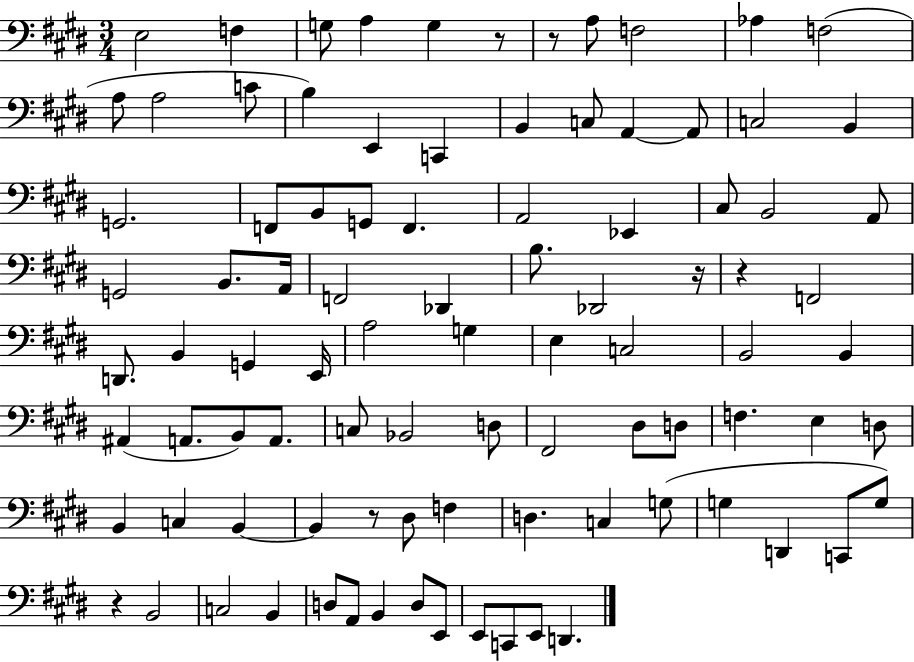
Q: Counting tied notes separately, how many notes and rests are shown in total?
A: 93